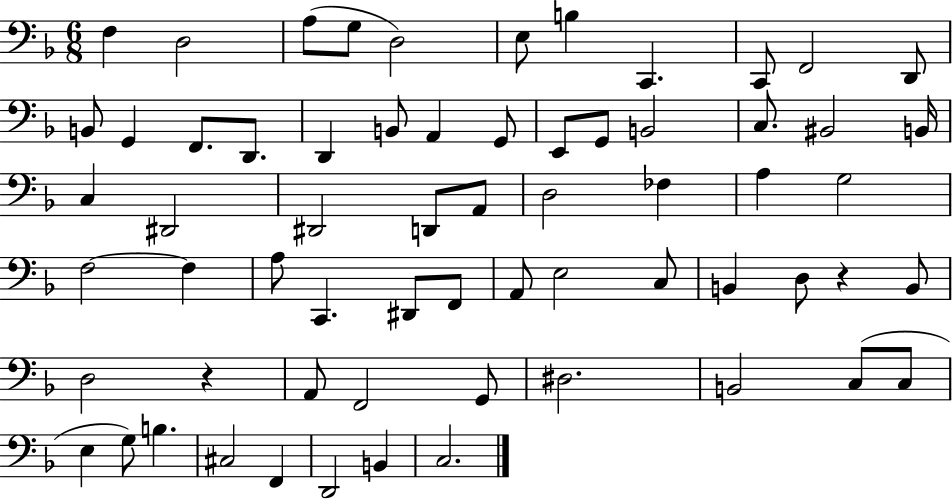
F3/q D3/h A3/e G3/e D3/h E3/e B3/q C2/q. C2/e F2/h D2/e B2/e G2/q F2/e. D2/e. D2/q B2/e A2/q G2/e E2/e G2/e B2/h C3/e. B#2/h B2/s C3/q D#2/h D#2/h D2/e A2/e D3/h Fb3/q A3/q G3/h F3/h F3/q A3/e C2/q. D#2/e F2/e A2/e E3/h C3/e B2/q D3/e R/q B2/e D3/h R/q A2/e F2/h G2/e D#3/h. B2/h C3/e C3/e E3/q G3/e B3/q. C#3/h F2/q D2/h B2/q C3/h.